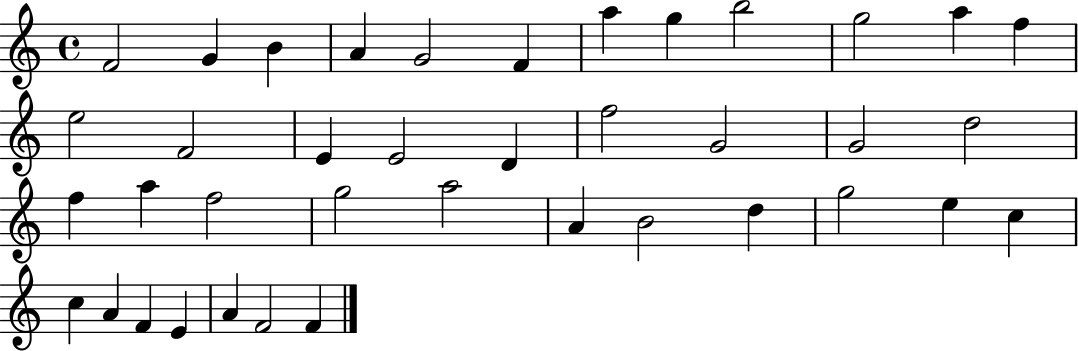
F4/h G4/q B4/q A4/q G4/h F4/q A5/q G5/q B5/h G5/h A5/q F5/q E5/h F4/h E4/q E4/h D4/q F5/h G4/h G4/h D5/h F5/q A5/q F5/h G5/h A5/h A4/q B4/h D5/q G5/h E5/q C5/q C5/q A4/q F4/q E4/q A4/q F4/h F4/q